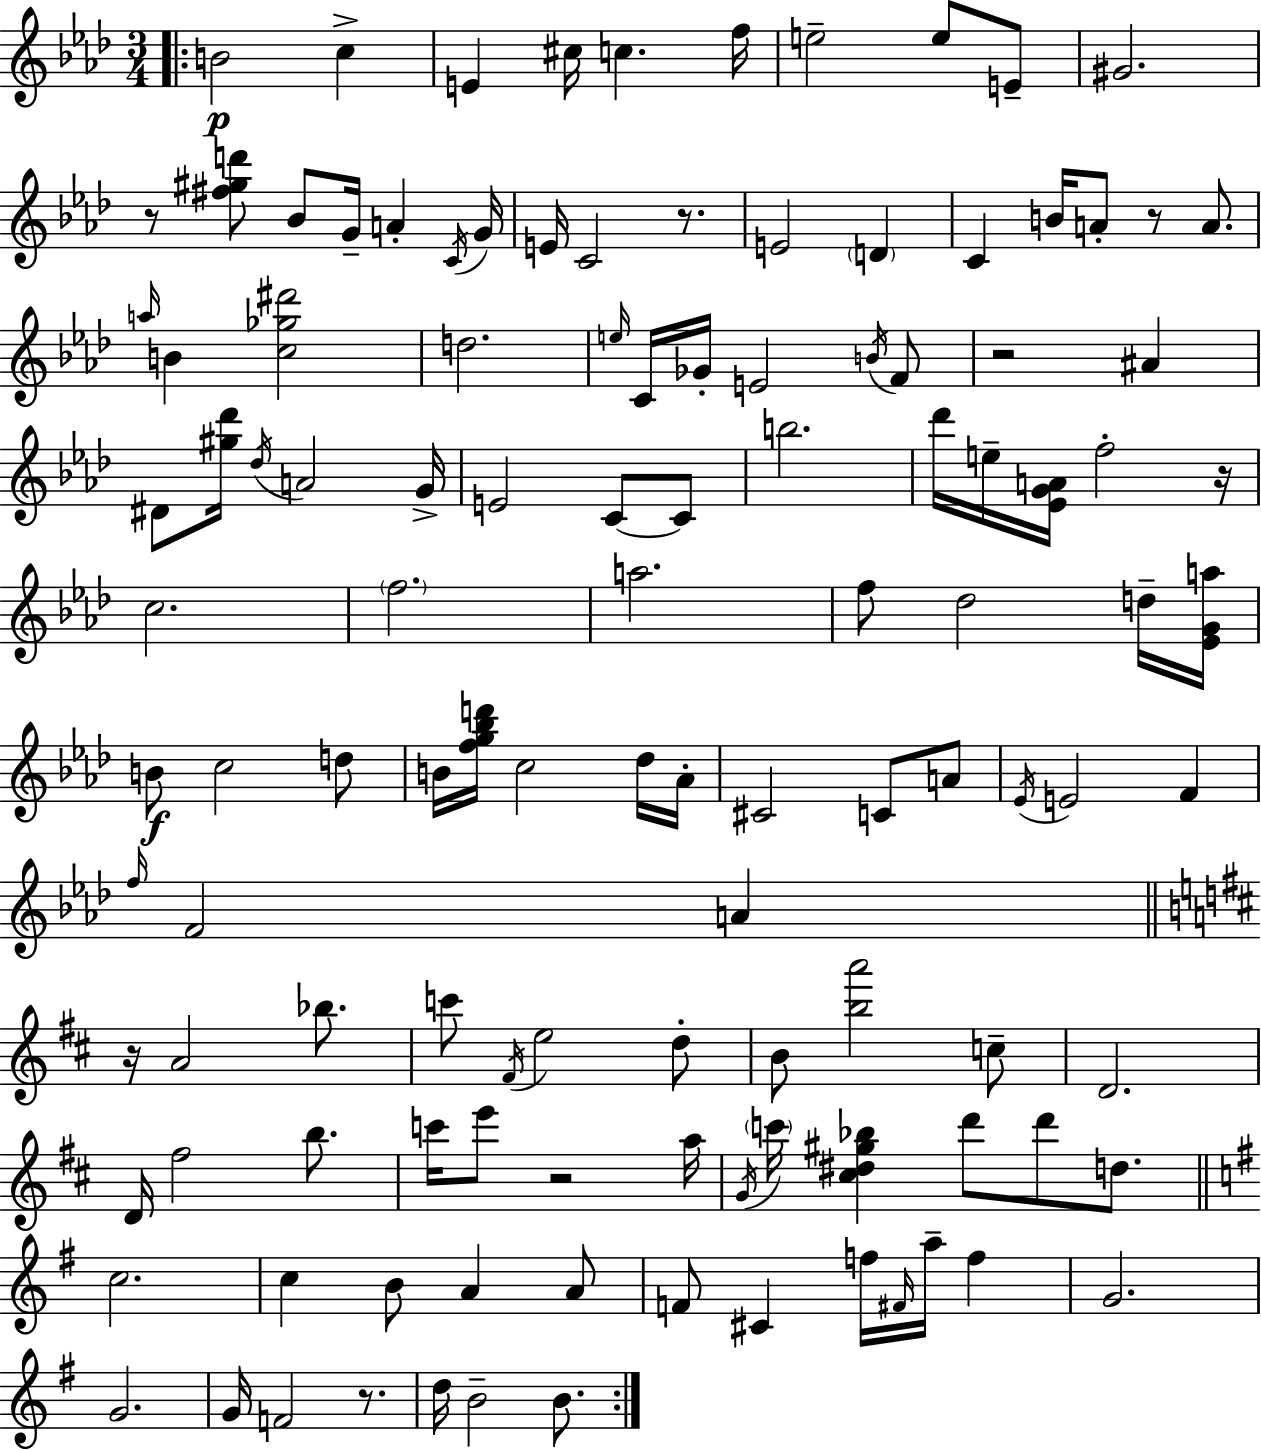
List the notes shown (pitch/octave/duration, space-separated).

B4/h C5/q E4/q C#5/s C5/q. F5/s E5/h E5/e E4/e G#4/h. R/e [F#5,G#5,D6]/e Bb4/e G4/s A4/q {C4/s} G4/s E4/s C4/h R/e. E4/h D4/q C4/q B4/s A4/e R/e A4/e. {A5/s} B4/q [C5,Gb5,D#6]/h D5/h. {E5/s} C4/s Gb4/s E4/h {B4/s} F4/e R/h A#4/q D#4/e [G#5,Db6]/s {Db5/s} A4/h G4/s E4/h C4/e C4/e B5/h. Db6/s E5/s [Eb4,G4,A4]/s F5/h R/s C5/h. F5/h. A5/h. F5/e Db5/h D5/s [Eb4,G4,A5]/s B4/e C5/h D5/e B4/s [F5,G5,Bb5,D6]/s C5/h Db5/s Ab4/s C#4/h C4/e A4/e {Eb4/s} E4/h F4/q {F5/s} F4/h A4/q R/s A4/h Bb5/e. C6/e {F#4/s} E5/h D5/e B4/e [B5,A6]/h C5/e D4/h. D4/s F#5/h B5/e. C6/s E6/e R/h A5/s {G4/s} C6/s [C#5,D#5,G#5,Bb5]/q D6/e D6/e D5/e. C5/h. C5/q B4/e A4/q A4/e F4/e C#4/q F5/s {F#4/s} A5/s F5/q G4/h. G4/h. G4/s F4/h R/e. D5/s B4/h B4/e.